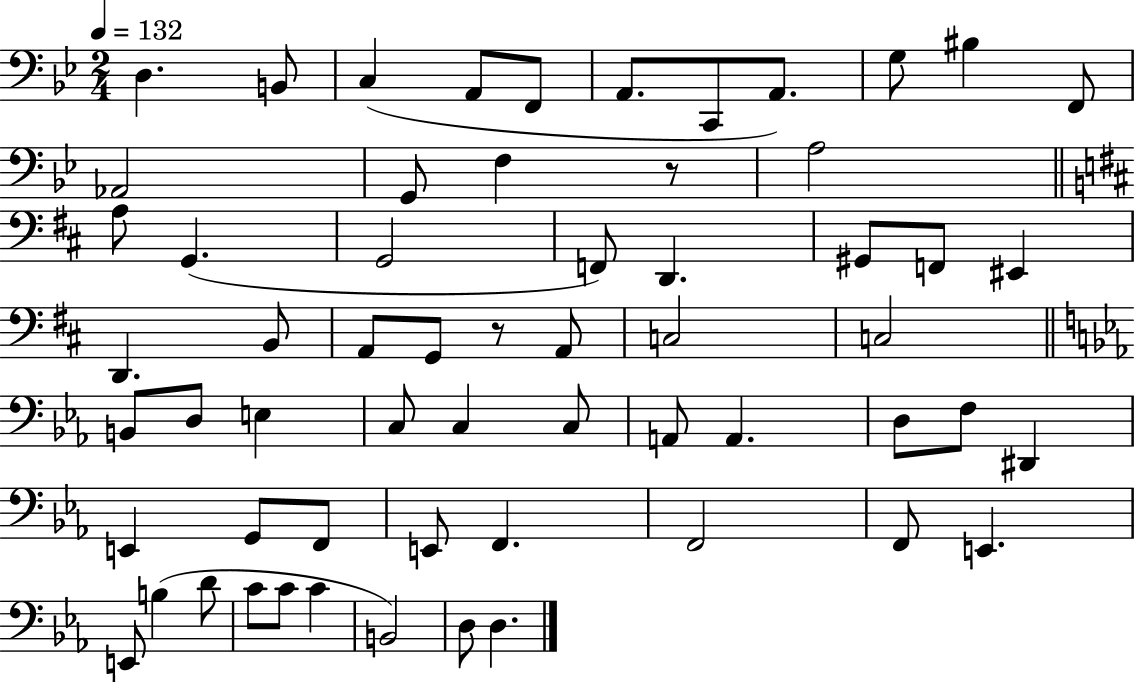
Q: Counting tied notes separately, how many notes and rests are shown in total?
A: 60